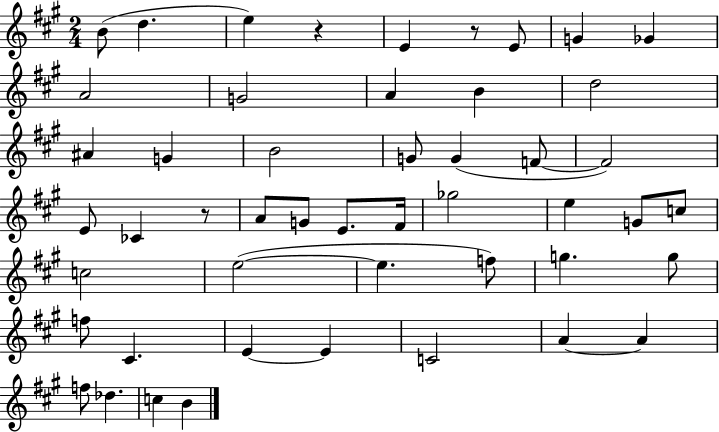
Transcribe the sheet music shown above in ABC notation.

X:1
T:
M:2/4
L:1/8
K:A
(B d3 | e2) z2 | E2 z E | =G2 _G2 |
A4 | =G4 | A2 B2 | d4 |
^A2 =G2 | B4 | =G (=G2 =F- | =F4) |
E _C2 z | A =G E3/2 F/2 | _g4 | e2 =G =c |
=c4 | (e4- | e3 =f) | =g3 =g |
=f C3 | E2- E2 | =C4 | A2- A2 |
=f _d3 | =c2 B2 |]